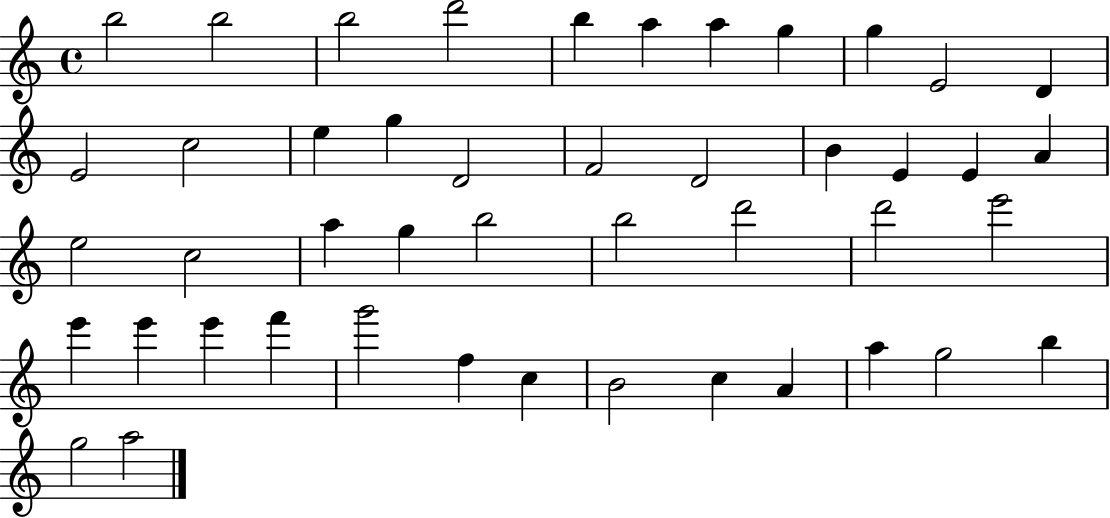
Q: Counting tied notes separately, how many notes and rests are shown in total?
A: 46